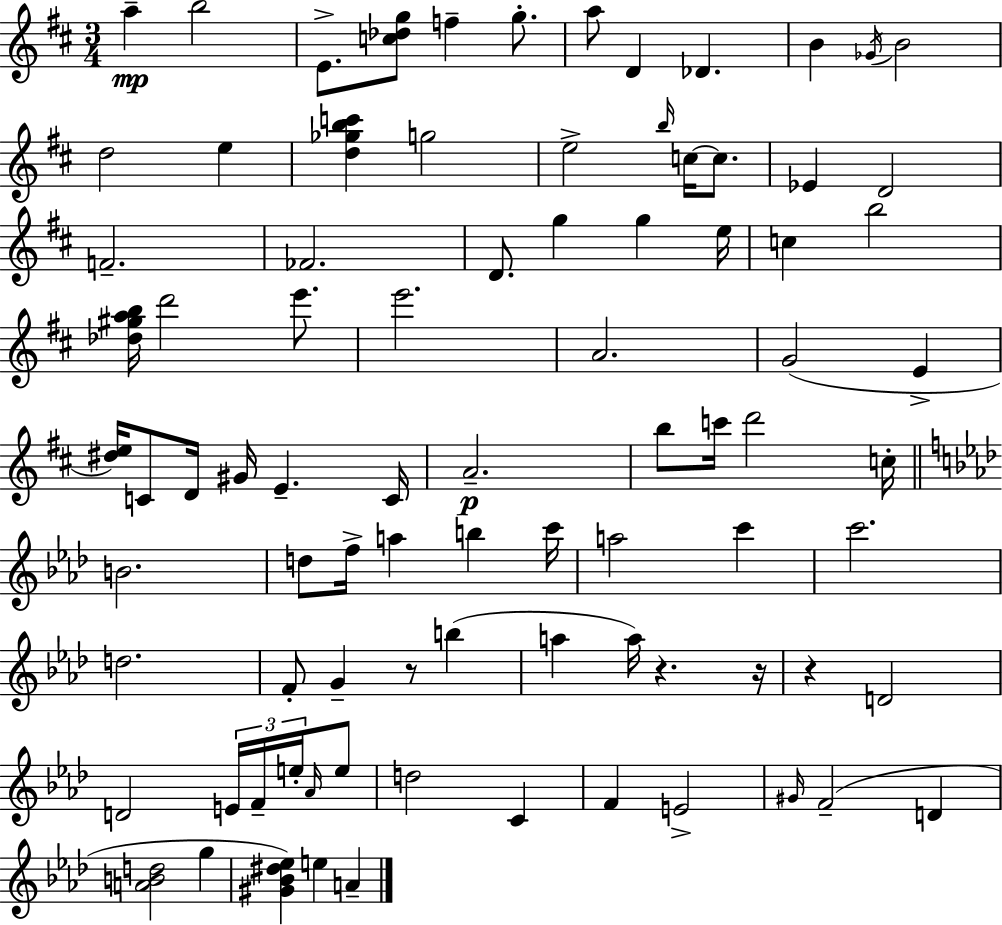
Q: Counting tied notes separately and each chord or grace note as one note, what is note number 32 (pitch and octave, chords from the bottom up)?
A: D6